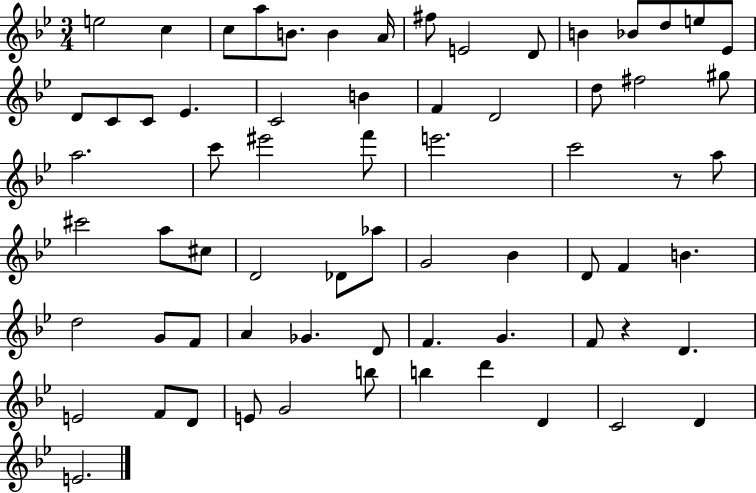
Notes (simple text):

E5/h C5/q C5/e A5/e B4/e. B4/q A4/s F#5/e E4/h D4/e B4/q Bb4/e D5/e E5/e Eb4/e D4/e C4/e C4/e Eb4/q. C4/h B4/q F4/q D4/h D5/e F#5/h G#5/e A5/h. C6/e E#6/h F6/e E6/h. C6/h R/e A5/e C#6/h A5/e C#5/e D4/h Db4/e Ab5/e G4/h Bb4/q D4/e F4/q B4/q. D5/h G4/e F4/e A4/q Gb4/q. D4/e F4/q. G4/q. F4/e R/q D4/q. E4/h F4/e D4/e E4/e G4/h B5/e B5/q D6/q D4/q C4/h D4/q E4/h.